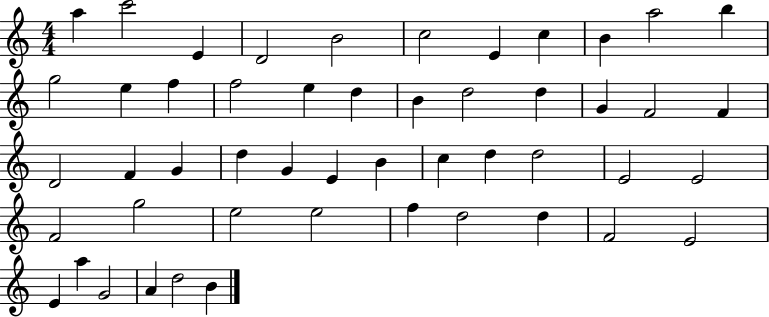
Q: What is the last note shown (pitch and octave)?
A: B4